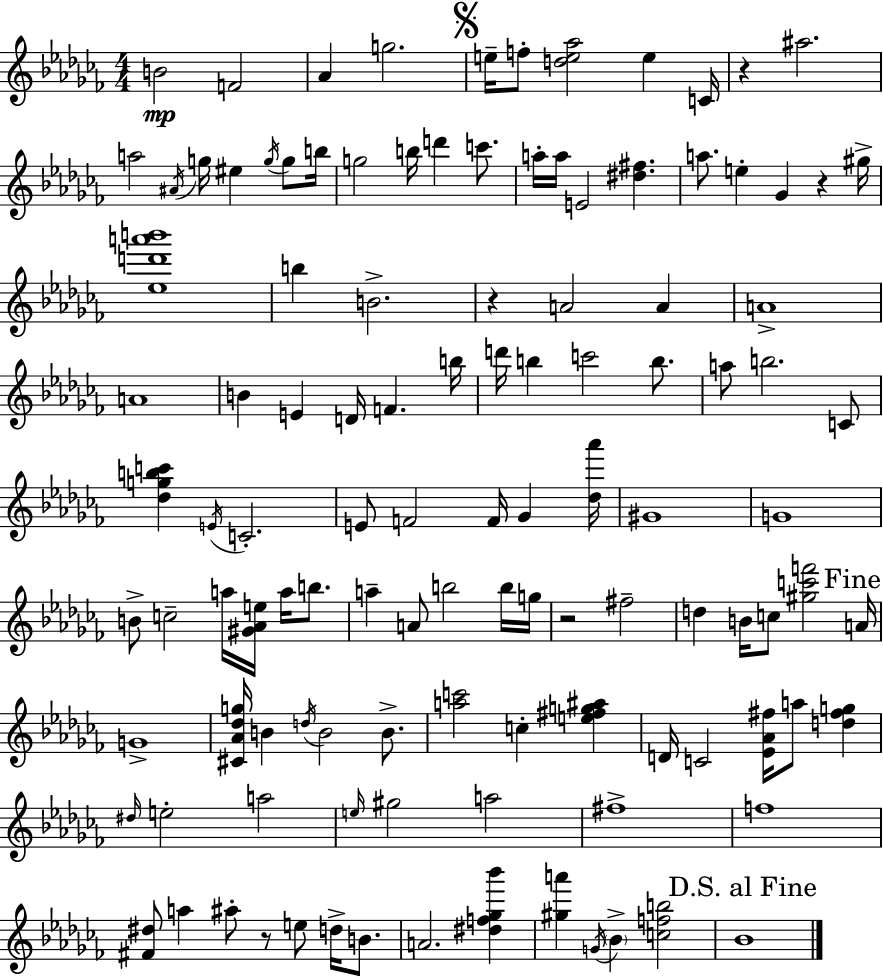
{
  \clef treble
  \numericTimeSignature
  \time 4/4
  \key aes \minor
  b'2\mp f'2 | aes'4 g''2. | \mark \markup { \musicglyph "scripts.segno" } e''16-- f''8-. <d'' e'' aes''>2 e''4 c'16 | r4 ais''2. | \break a''2 \acciaccatura { ais'16 } g''16 eis''4 \acciaccatura { g''16 } g''8 b''16 | g''2 b''16 d'''4 c'''8. | a''16-. a''16 e'2 <dis'' fis''>4. | a''8. e''4-. ges'4 r4 gis''16-> | \break <ees'' d''' a''' b'''>1 | b''4 b'2.-> | r4 a'2 a'4 | a'1-> | \break a'1 | b'4 e'4 d'16 f'4. b''16 | d'''16 b''4 c'''2 b''8. | a''8 b''2. c'8 | \break <des'' g'' b'' c'''>4 \acciaccatura { e'16 } c'2.-. | e'8 f'2 f'16 ges'4 <des'' aes'''>16 | gis'1 | g'1 | \break b'8-> c''2-- a''16 <gis' aes' e''>16 a''16 b''8. | a''4-- a'8 b''2 b''16 g''16 | r2 fis''2-- | d''4 b'16 c''8 <gis'' c''' f'''>2 a'16 | \break \once \override Score.RehearsalMark.break-visibility = #begin-of-line-invisible \once \override Score.RehearsalMark.self-alignment-X = #RIGHT \mark "Fine" g'1-> | <cis' aes' des'' g''>16 b'4 \acciaccatura { d''16 } b'2 b'8.-> | <a'' c'''>2 c''4-. <e'' fis'' g'' ais''>4 | d'16 c'2 <ees' aes' fis''>16 a''8 <d'' fis'' g''>4 | \break \grace { dis''16 } e''2-. a''2 | \grace { e''16 } gis''2 a''2 | fis''1-> | f''1 | \break <fis' dis''>8 a''4 ais''8-. r8 e''8 d''16-> b'8. | a'2. <dis'' f'' ges'' bes'''>4 | <gis'' a'''>4 \acciaccatura { g'16 } \parenthesize bes'4-> <c'' f'' b''>2 | bes'1 | \break \once \override Score.RehearsalMark.break-visibility = #begin-of-line-invisible \once \override Score.RehearsalMark.self-alignment-X = #RIGHT \mark "D.S. al Fine" \bar "|."
}